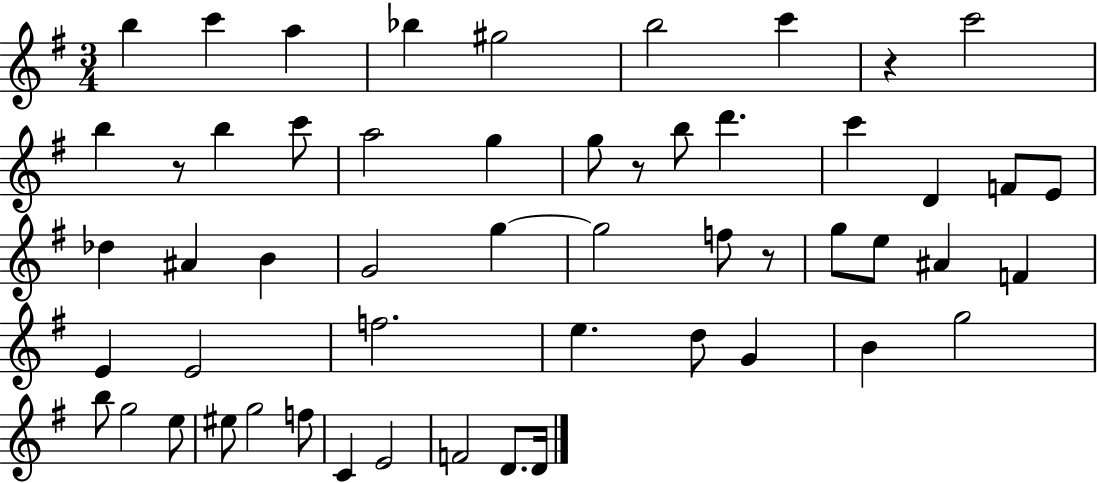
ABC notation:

X:1
T:
M:3/4
L:1/8
K:G
b2 c'2 a2 | _b2 ^g4 | b4 c'2 | z2 c'4 |
b2 z b2 c' | a4 g2 | g z b d'3 | c'2 D2 =F E |
_d2 ^A2 B2 | G4 g2- | g4 =f z | g e ^A2 =F2 |
E2 E4 | =f6 | e3 d G2 | B2 g4 |
b g4 e | ^e g4 =f | C2 E4 | =F4 D3/2 D/2 |]